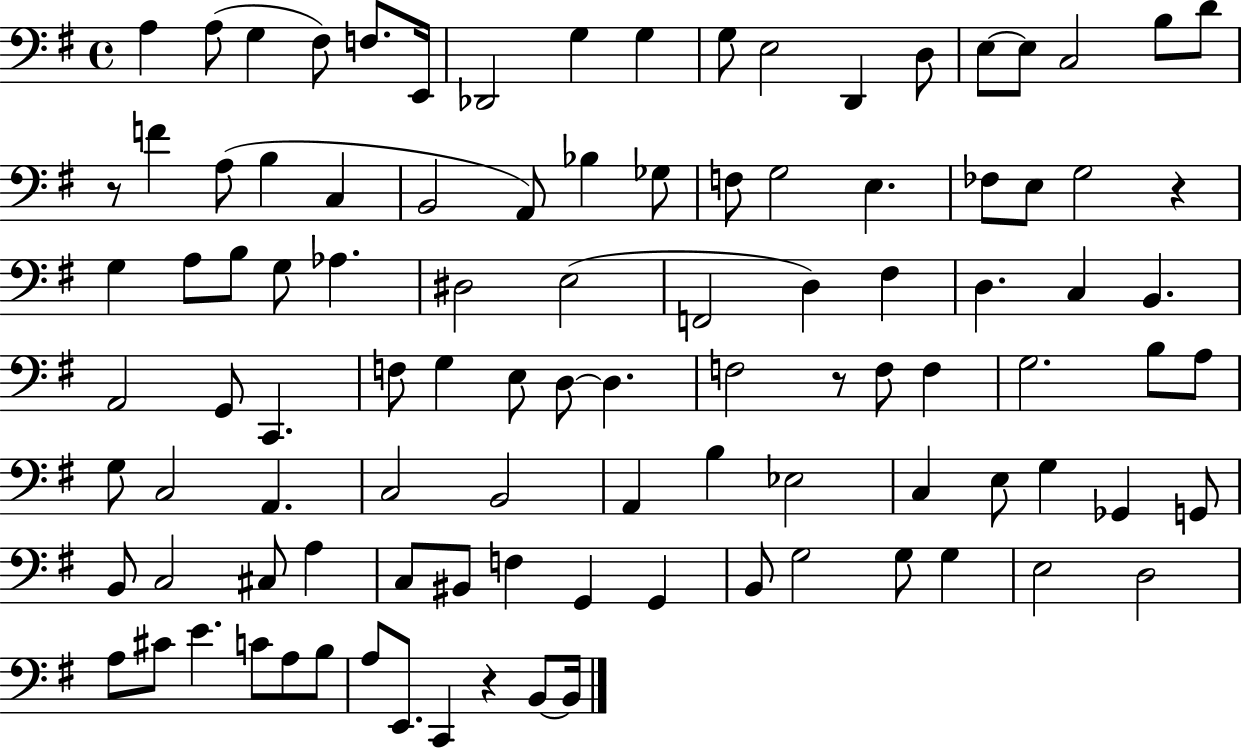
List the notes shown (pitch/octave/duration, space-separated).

A3/q A3/e G3/q F#3/e F3/e. E2/s Db2/h G3/q G3/q G3/e E3/h D2/q D3/e E3/e E3/e C3/h B3/e D4/e R/e F4/q A3/e B3/q C3/q B2/h A2/e Bb3/q Gb3/e F3/e G3/h E3/q. Fb3/e E3/e G3/h R/q G3/q A3/e B3/e G3/e Ab3/q. D#3/h E3/h F2/h D3/q F#3/q D3/q. C3/q B2/q. A2/h G2/e C2/q. F3/e G3/q E3/e D3/e D3/q. F3/h R/e F3/e F3/q G3/h. B3/e A3/e G3/e C3/h A2/q. C3/h B2/h A2/q B3/q Eb3/h C3/q E3/e G3/q Gb2/q G2/e B2/e C3/h C#3/e A3/q C3/e B#2/e F3/q G2/q G2/q B2/e G3/h G3/e G3/q E3/h D3/h A3/e C#4/e E4/q. C4/e A3/e B3/e A3/e E2/e. C2/q R/q B2/e B2/s